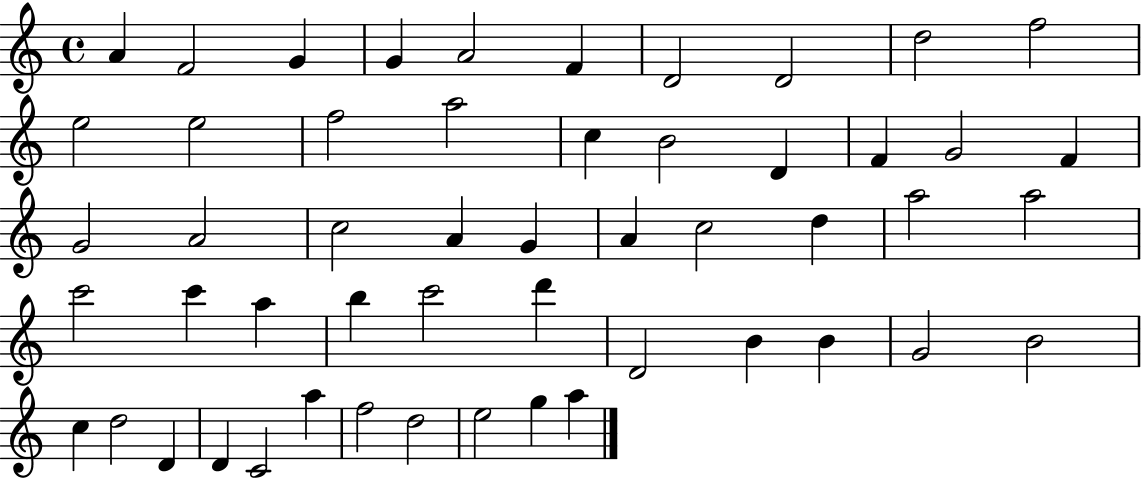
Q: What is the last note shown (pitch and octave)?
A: A5